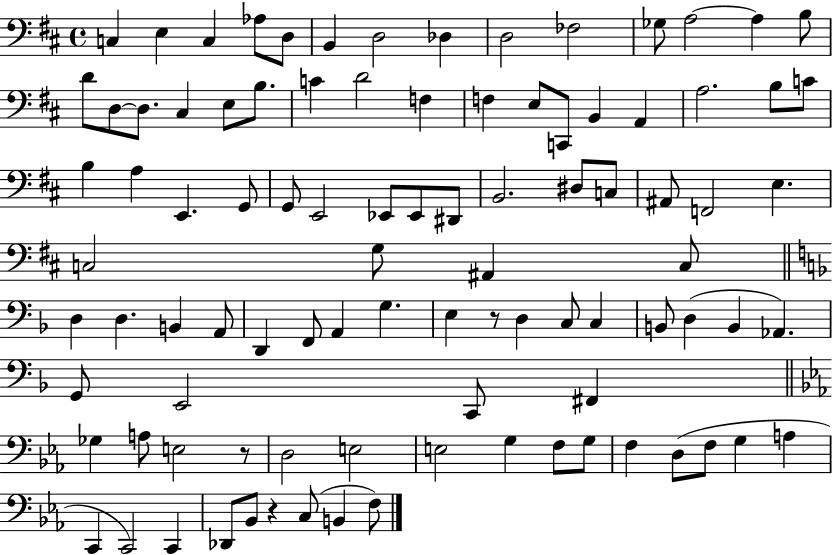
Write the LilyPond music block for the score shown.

{
  \clef bass
  \time 4/4
  \defaultTimeSignature
  \key d \major
  c4 e4 c4 aes8 d8 | b,4 d2 des4 | d2 fes2 | ges8 a2~ a4 b8 | \break d'8 d8~ d8. cis4 e8 b8. | c'4 d'2 f4 | f4 e8 c,8 b,4 a,4 | a2. b8 c'8 | \break b4 a4 e,4. g,8 | g,8 e,2 ees,8 ees,8 dis,8 | b,2. dis8 c8 | ais,8 f,2 e4. | \break c2 g8 ais,4 c8 | \bar "||" \break \key f \major d4 d4. b,4 a,8 | d,4 f,8 a,4 g4. | e4 r8 d4 c8 c4 | b,8 d4( b,4 aes,4.) | \break g,8 e,2 c,8 fis,4 | \bar "||" \break \key ees \major ges4 a8 e2 r8 | d2 e2 | e2 g4 f8 g8 | f4 d8( f8 g4 a4 | \break c,4 c,2) c,4 | des,8 bes,8 r4 c8( b,4 f8) | \bar "|."
}